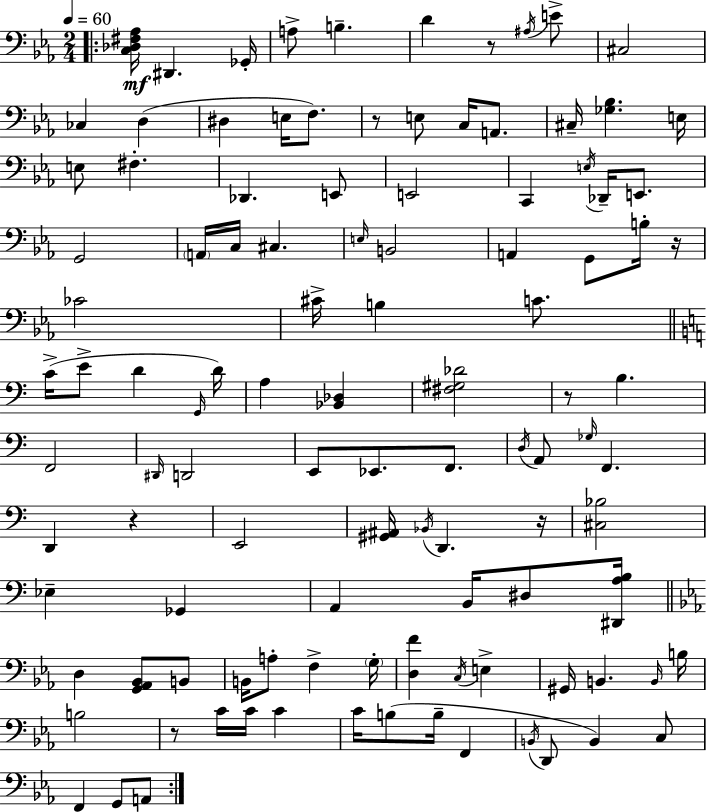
{
  \clef bass
  \numericTimeSignature
  \time 2/4
  \key c \minor
  \tempo 4 = 60
  \repeat volta 2 { \bar ".|:" <c des fis aes>16\mf dis,4. ges,16-. | a8-> b4.-- | d'4 r8 \acciaccatura { ais16 } e'8-> | cis2 | \break ces4 d4( | dis4 e16 f8.) | r8 e8 c16 a,8. | cis16-- <ges bes>4. e16 | \break e8 fis4.-. | des,4. e,8 | e,2 | c,4 \acciaccatura { e16 } des,16-- e,8. | \break g,2 | \parenthesize a,16 c16 cis4. | \grace { e16 } b,2 | a,4 g,8 b16-. r16 | \break ces'2 | cis'16-> b4 c'8. | \bar "||" \break \key c \major c'16->( e'8-> d'4 \grace { g,16 }) d'16 | a4 <bes, des>4 | <fis gis des'>2 | r8 b4. | \break f,2 | \grace { dis,16 } d,2 | e,8 ees,8. f,8. | \acciaccatura { d16 } a,8 \grace { ges16 } f,4. | \break d,4 r4 | e,2 | <gis, ais,>16 \acciaccatura { bes,16 } d,4. r16 | <cis bes>2 | \break ees4-- ges,4 | a,4 b,16 dis8 <dis, a b>16 | \bar "||" \break \key c \minor d4 <g, aes, bes,>8 b,8 | b,16 a8-. f4-> \parenthesize g16-. | <d f'>4 \acciaccatura { c16 } e4-> | gis,16 b,4. \grace { b,16 } b16 | \break b2 | r8 c'16 c'16 c'4 | c'16 b8( b16-- f,4 | \acciaccatura { b,16 } d,8 b,4) c8 | \break f,4 g,8 a,8 | }
}